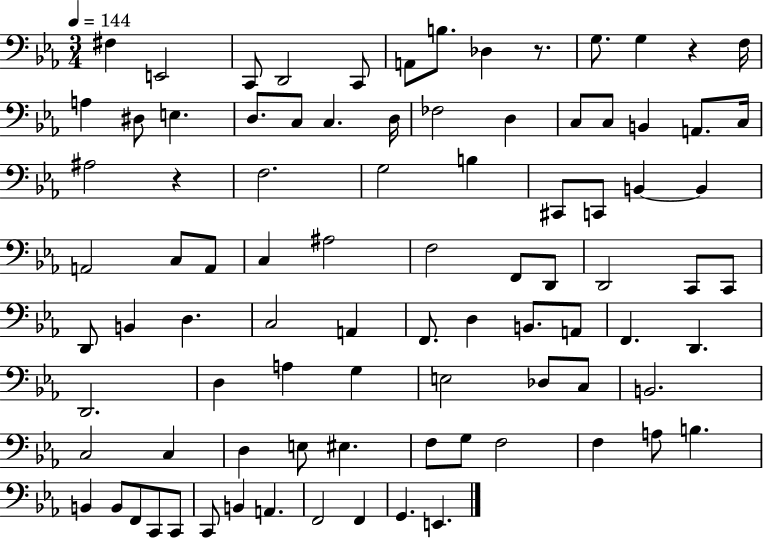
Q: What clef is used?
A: bass